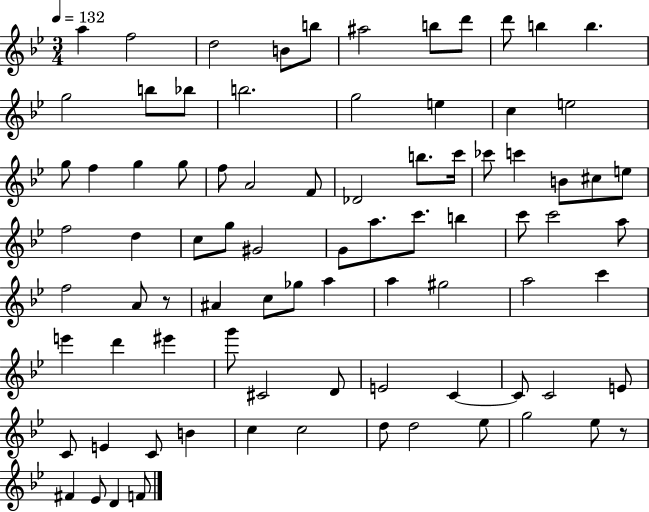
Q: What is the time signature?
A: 3/4